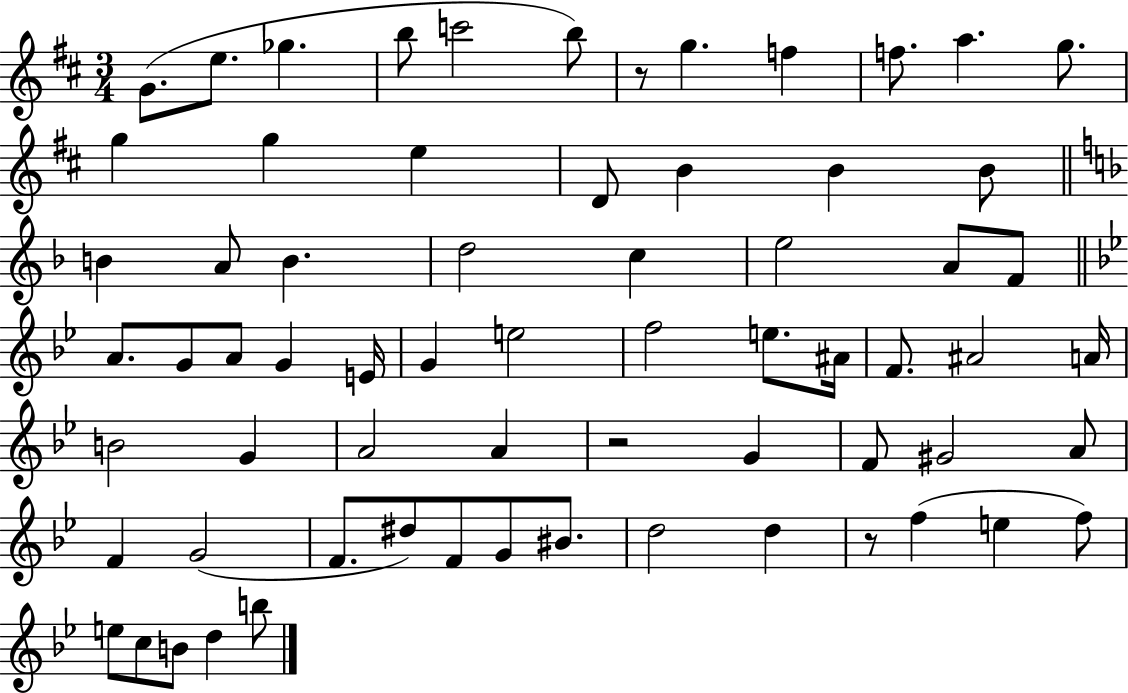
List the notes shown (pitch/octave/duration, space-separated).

G4/e. E5/e. Gb5/q. B5/e C6/h B5/e R/e G5/q. F5/q F5/e. A5/q. G5/e. G5/q G5/q E5/q D4/e B4/q B4/q B4/e B4/q A4/e B4/q. D5/h C5/q E5/h A4/e F4/e A4/e. G4/e A4/e G4/q E4/s G4/q E5/h F5/h E5/e. A#4/s F4/e. A#4/h A4/s B4/h G4/q A4/h A4/q R/h G4/q F4/e G#4/h A4/e F4/q G4/h F4/e. D#5/e F4/e G4/e B#4/e. D5/h D5/q R/e F5/q E5/q F5/e E5/e C5/e B4/e D5/q B5/e